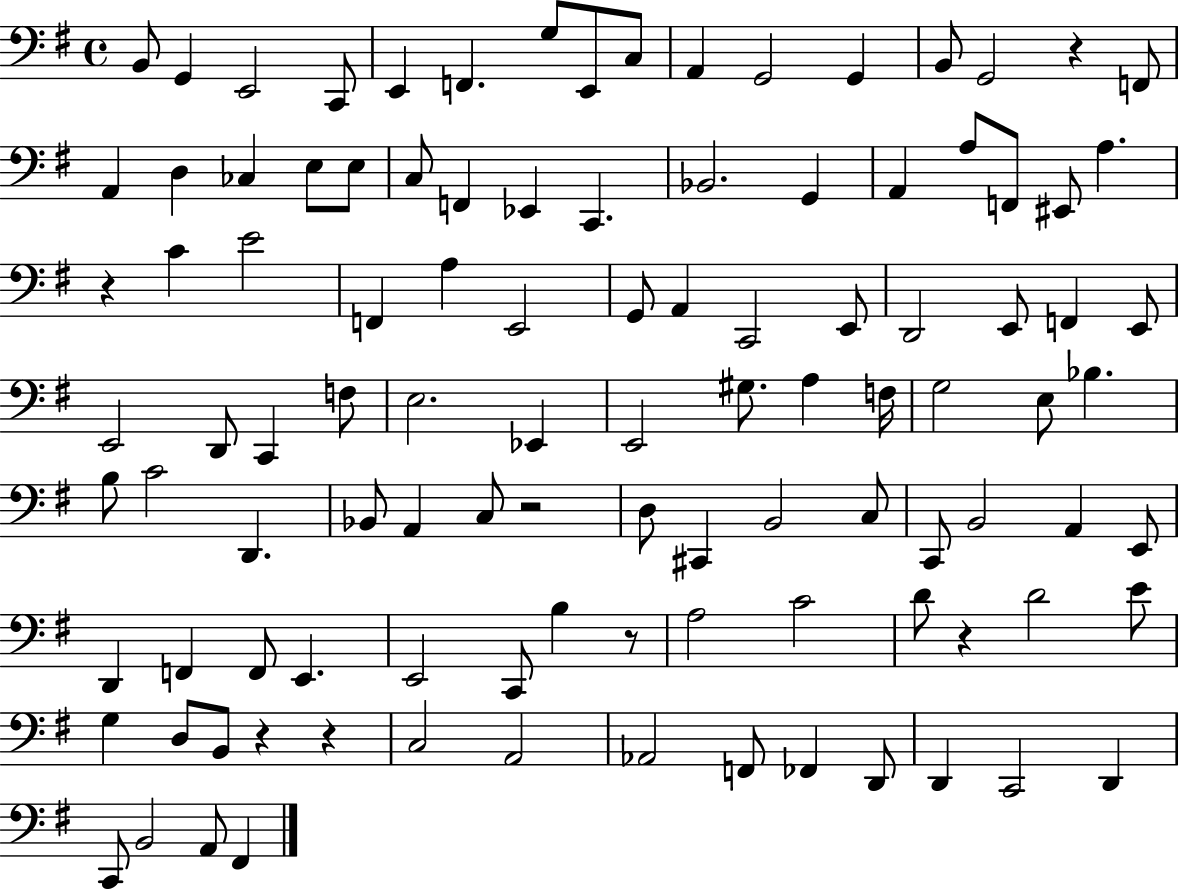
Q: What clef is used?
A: bass